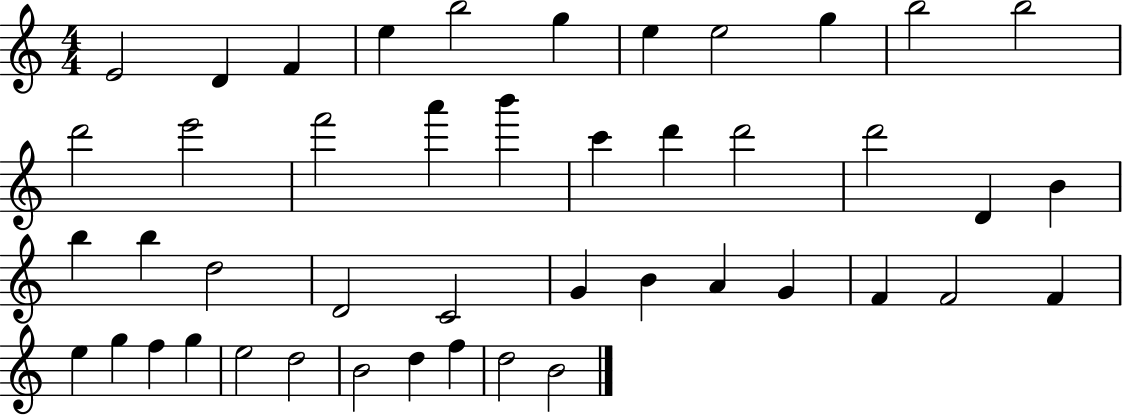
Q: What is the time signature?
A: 4/4